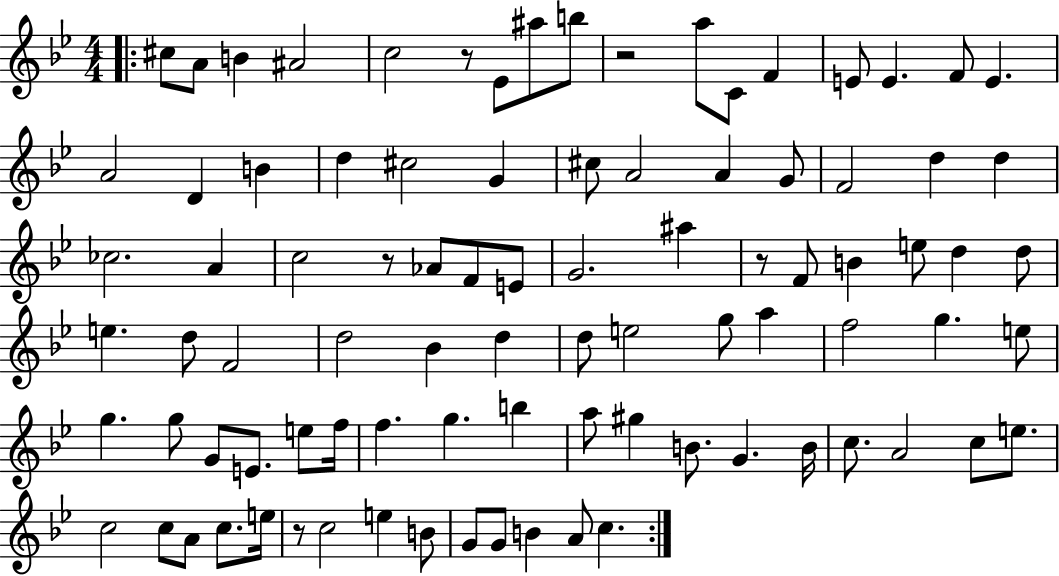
X:1
T:
M:4/4
L:1/8
K:Bb
|: ^c A =B2 ^A4 | c4 z E ^a =b | z4 a C F2 | =E =E3 F =E3 |
A4 D2 =B2 | d2 ^c4 G2 | ^c A4 A2 G | F4 d2 d2 |
_c6 A2 | c4 z _A F =E | G6 ^a2 | z F =B2 =e d2 d |
=e3 d F4 | d4 B2 d2 | d =e4 g a2 | f4 g3 =e |
g3 g G =E3/2 =e f/2 | f3 g3 =b2 | a ^g2 =B3/2 =G3 =B/2 | c3/2 A4 c =e3/2 |
c4 c A c3/2 =e/2 | z c4 =e2 =B | G G =B2 A c3 :|